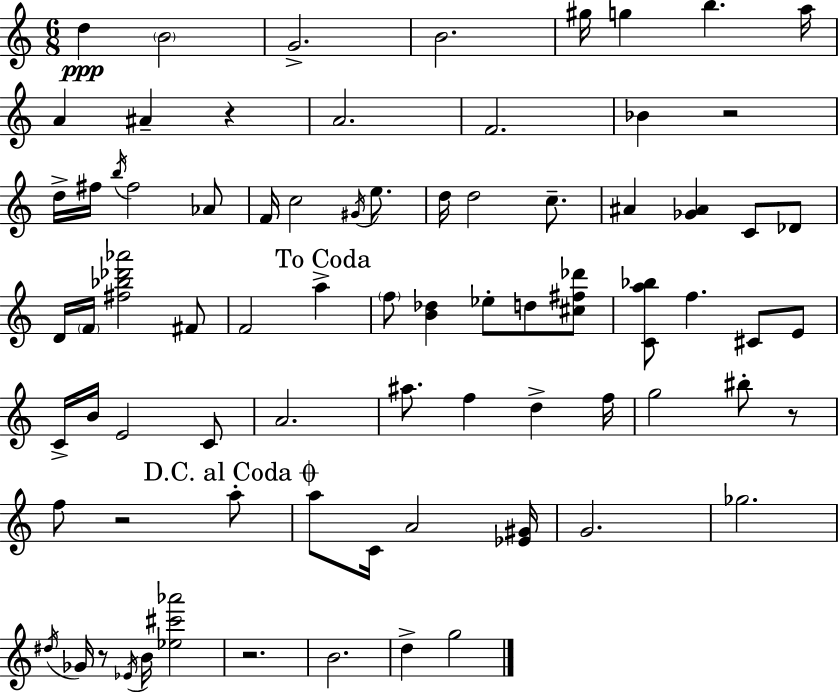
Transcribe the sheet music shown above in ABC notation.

X:1
T:
M:6/8
L:1/8
K:Am
!ppp!d2 B4 | !accent!G6 | B6 | ^g/2 =g2 b3 a/2 |
A2 !tenuto!^A2 z2 | A6 | F6 | _B2 z4 |
!accent!d/2 ^f/2 {/b/2} ^f4 _A | F/2 c4 {/^G/2} e3/2 | d/2 d4 !tenuto!c3/2 | ^A2 [_G^A]2 C _D |
D/2 F/2 [^f_b_d'_a']4 ^F | F4 !accent!a2 "^To Coda"| f [B_d]2 ._e =d [^c^f_d'] | [Ca_b] f3 ^C E |
!accent!C/2 B/2 E4 C | A6 | ^a3/2 f2 !accent!d2 f/2 | g4 .^b z |
f z4 .a "^D.C. al Coda"| !coda!a C/2 A4 [_E^G]/2 | G6 | _g6 |
{/^d/2} _G/2 z {/_E/2} B/2 [_e^c'_a']4 | z6 | B6 | !accent!d2 g4 |]